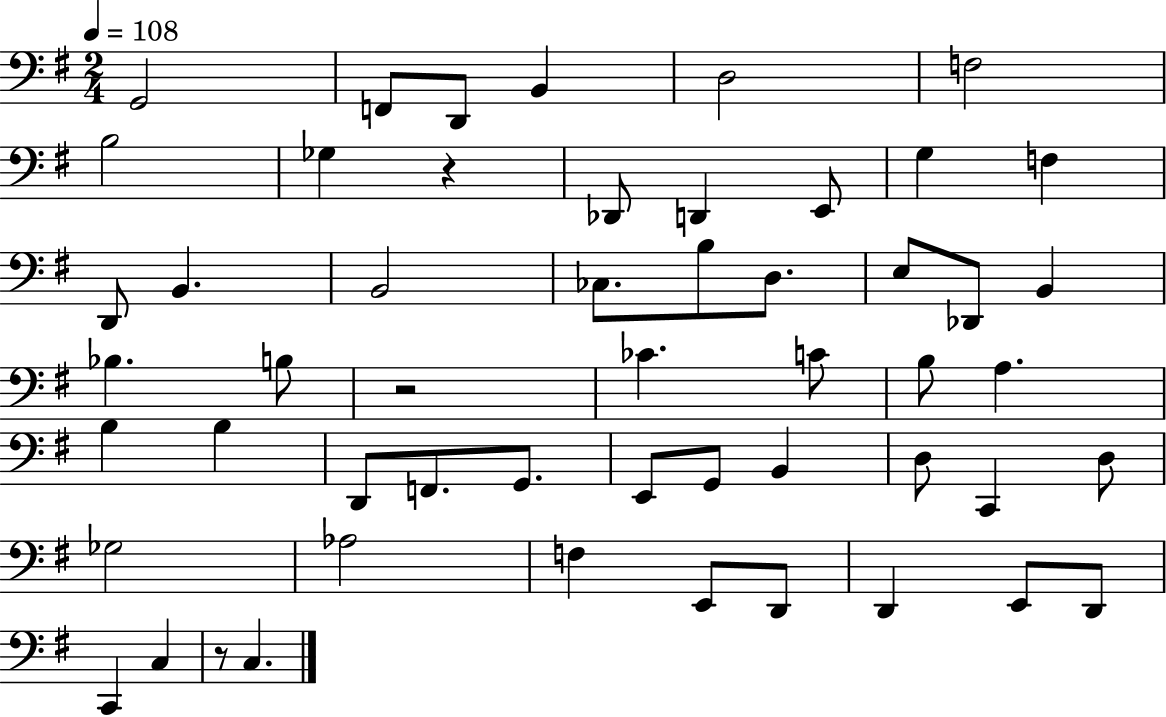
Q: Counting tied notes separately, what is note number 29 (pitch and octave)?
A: B3